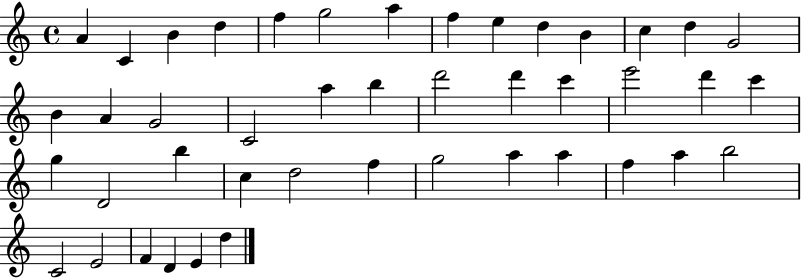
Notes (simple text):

A4/q C4/q B4/q D5/q F5/q G5/h A5/q F5/q E5/q D5/q B4/q C5/q D5/q G4/h B4/q A4/q G4/h C4/h A5/q B5/q D6/h D6/q C6/q E6/h D6/q C6/q G5/q D4/h B5/q C5/q D5/h F5/q G5/h A5/q A5/q F5/q A5/q B5/h C4/h E4/h F4/q D4/q E4/q D5/q